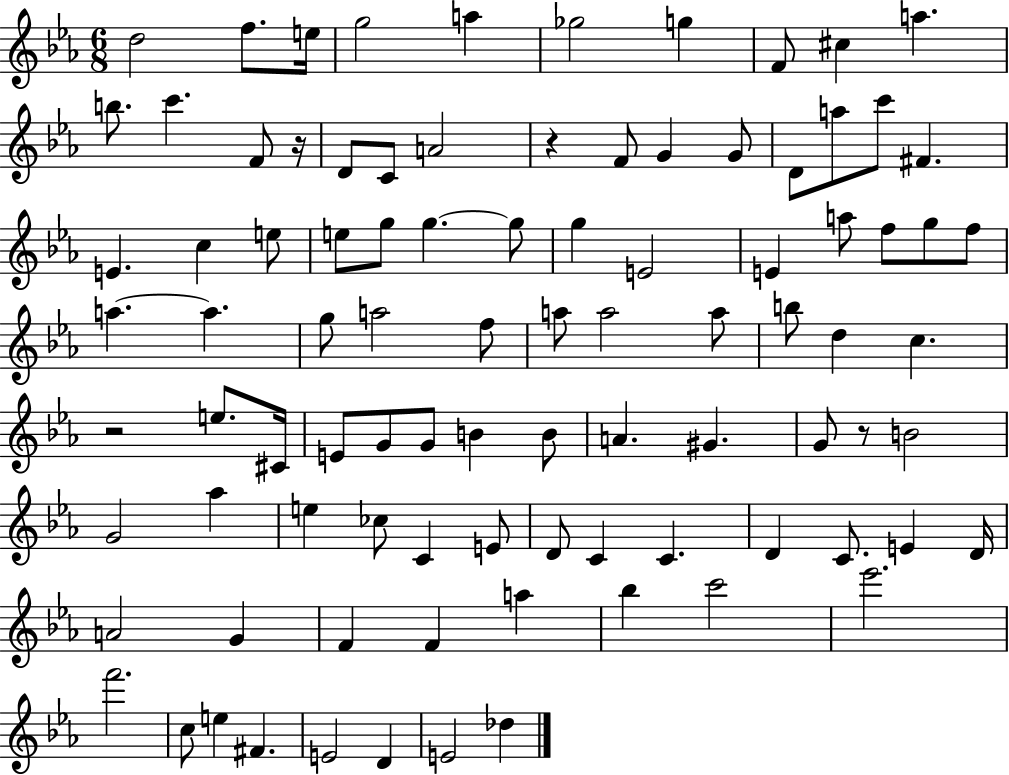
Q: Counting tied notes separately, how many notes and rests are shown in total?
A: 92